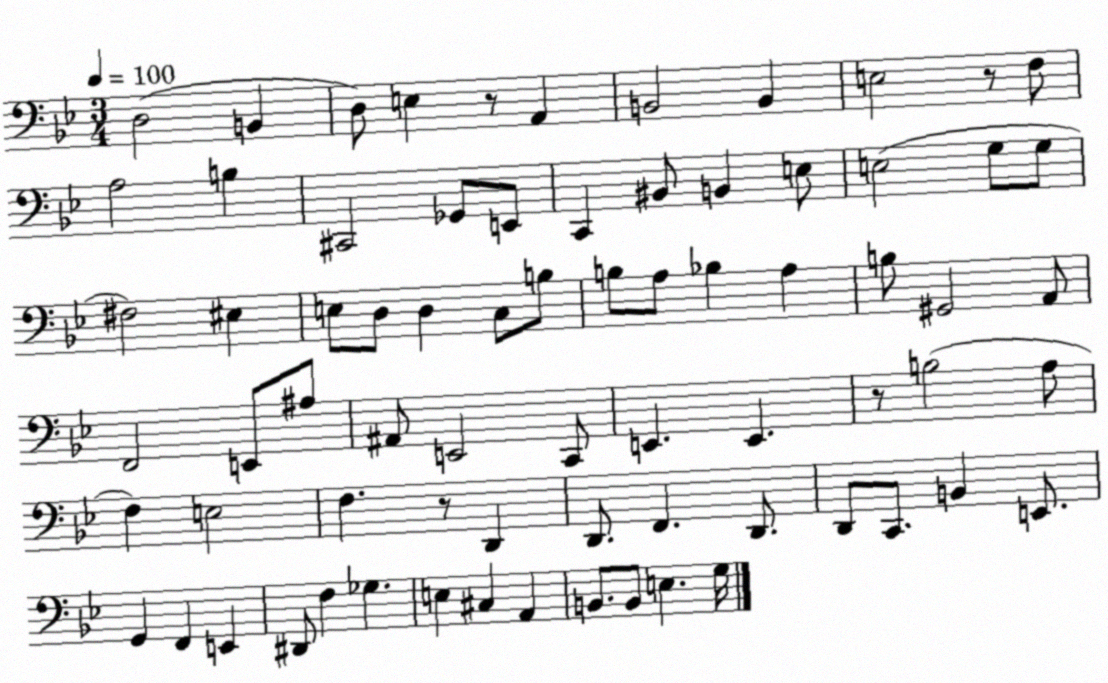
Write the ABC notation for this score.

X:1
T:
M:3/4
L:1/8
Q:1/4=100
K:Bb clef=bass
(D,4 =B,,2 | D,) =E,2 z A,,2 | =B,,4 =B,,2 | =E,4 z F, |
A,4 =B,2 | ^C,,4 _G,, =E,, | C,,2 ^B,, =B,,2 =E, | (=E,4 G, G, |
^F,4) ^E,2 | =E, D, D,2 C, =B, | =B, A, _B,2 A,2 | =B, ^G,,4 A,, |
F,,4 =E,, ^A, | ^A,, =E,,4 C,, | =E,,3 =E,,3 | z (=B,4 A, |
F,2) =E,4 | F,3 z D,,2 | D,,3/2 F,,3 D,,3/2 | D,, C,,3/2 =B,,2 =E,,3/2 |
G,,2 F,,2 =E,,2 | ^D,, F,2 _G,3 | =E,2 ^C,2 A,,2 | =B,,3/2 =B,, =E,3 G,/2 |]